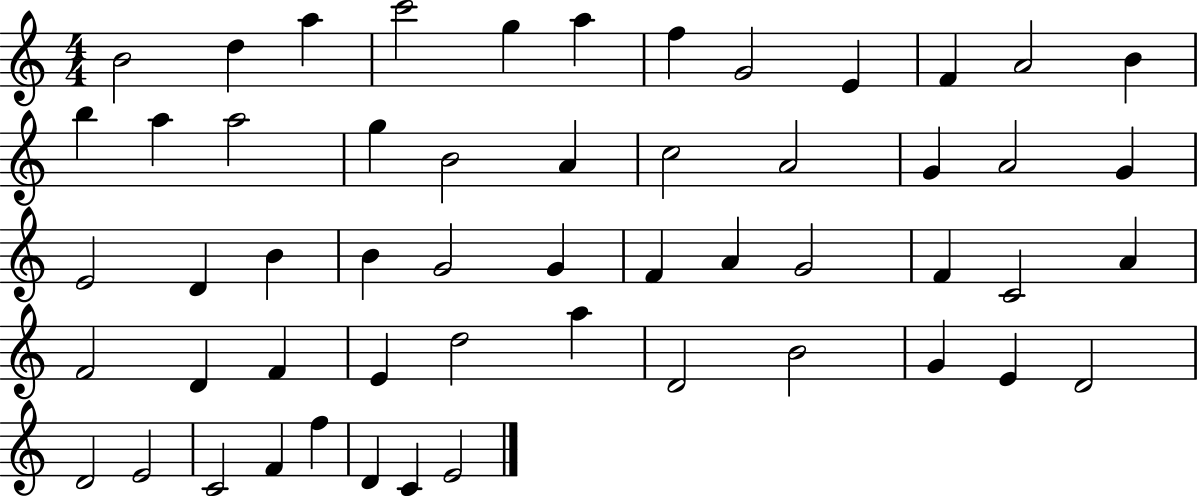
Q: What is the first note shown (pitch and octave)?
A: B4